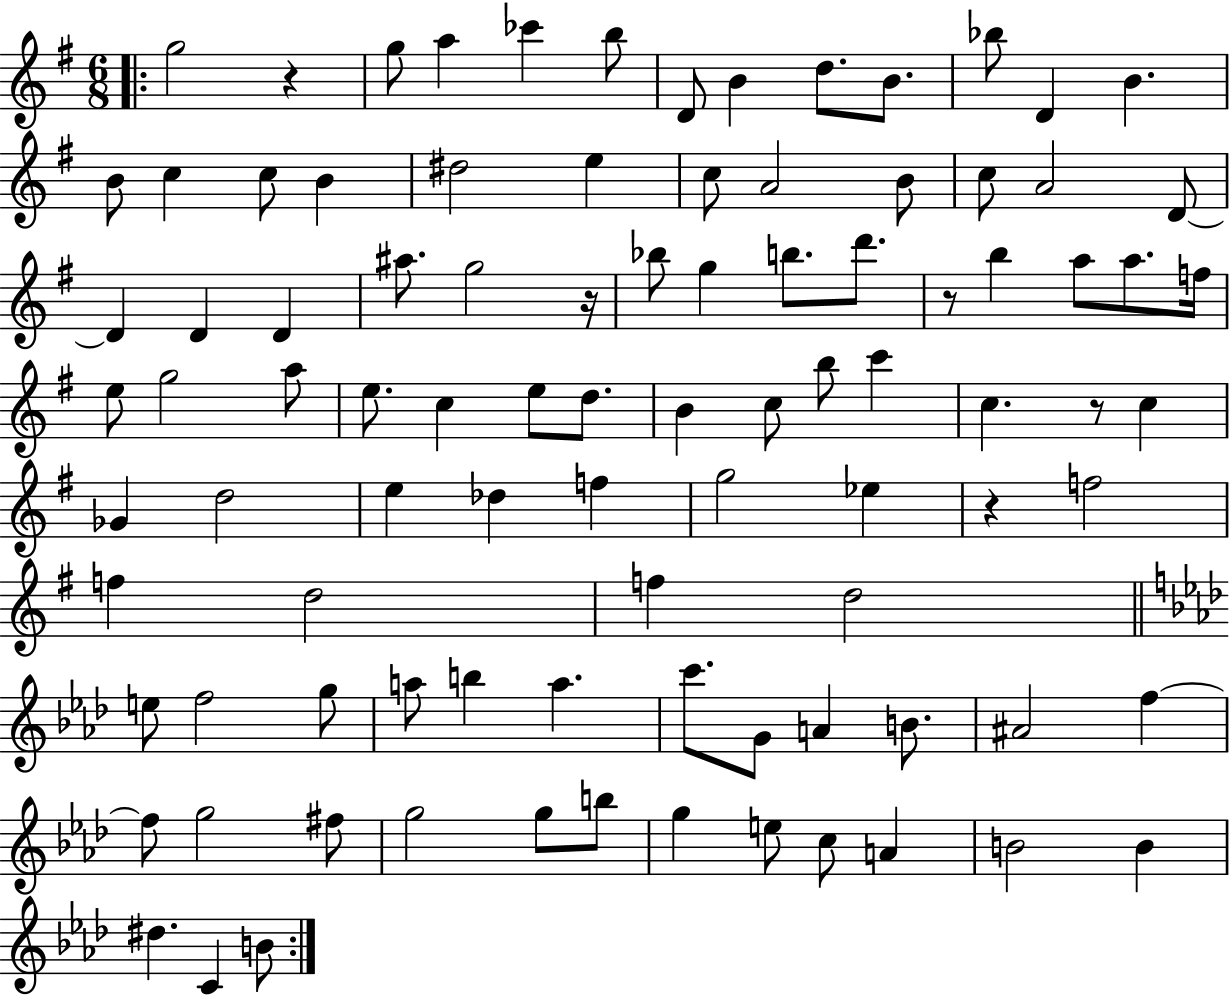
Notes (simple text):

G5/h R/q G5/e A5/q Cb6/q B5/e D4/e B4/q D5/e. B4/e. Bb5/e D4/q B4/q. B4/e C5/q C5/e B4/q D#5/h E5/q C5/e A4/h B4/e C5/e A4/h D4/e D4/q D4/q D4/q A#5/e. G5/h R/s Bb5/e G5/q B5/e. D6/e. R/e B5/q A5/e A5/e. F5/s E5/e G5/h A5/e E5/e. C5/q E5/e D5/e. B4/q C5/e B5/e C6/q C5/q. R/e C5/q Gb4/q D5/h E5/q Db5/q F5/q G5/h Eb5/q R/q F5/h F5/q D5/h F5/q D5/h E5/e F5/h G5/e A5/e B5/q A5/q. C6/e. G4/e A4/q B4/e. A#4/h F5/q F5/e G5/h F#5/e G5/h G5/e B5/e G5/q E5/e C5/e A4/q B4/h B4/q D#5/q. C4/q B4/e